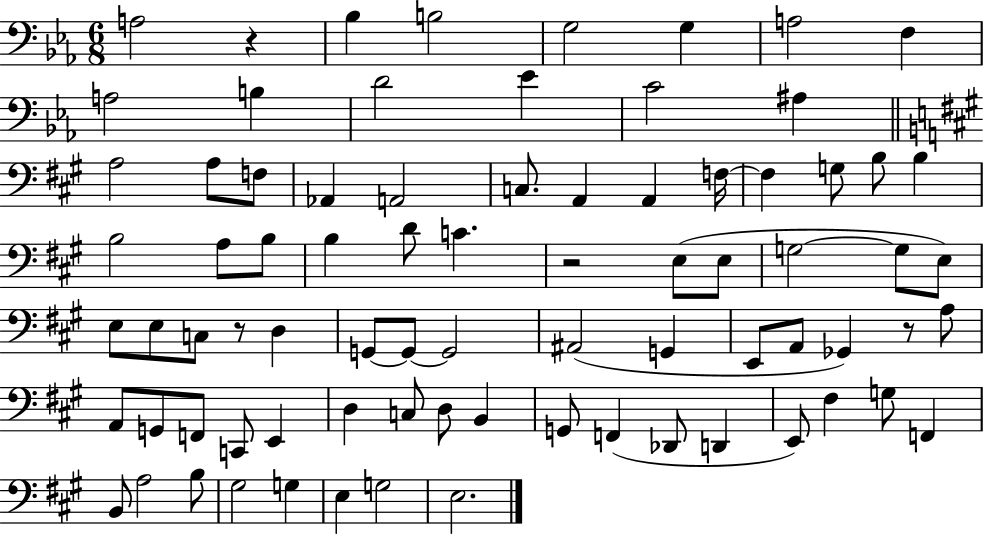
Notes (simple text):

A3/h R/q Bb3/q B3/h G3/h G3/q A3/h F3/q A3/h B3/q D4/h Eb4/q C4/h A#3/q A3/h A3/e F3/e Ab2/q A2/h C3/e. A2/q A2/q F3/s F3/q G3/e B3/e B3/q B3/h A3/e B3/e B3/q D4/e C4/q. R/h E3/e E3/e G3/h G3/e E3/e E3/e E3/e C3/e R/e D3/q G2/e G2/e G2/h A#2/h G2/q E2/e A2/e Gb2/q R/e A3/e A2/e G2/e F2/e C2/e E2/q D3/q C3/e D3/e B2/q G2/e F2/q Db2/e D2/q E2/e F#3/q G3/e F2/q B2/e A3/h B3/e G#3/h G3/q E3/q G3/h E3/h.